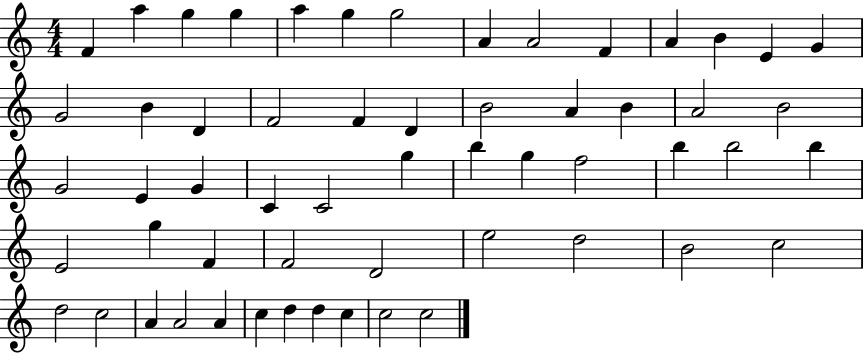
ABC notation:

X:1
T:
M:4/4
L:1/8
K:C
F2 a2 g2 g2 | a2 g2 g4 | A2 A4 F2 | A2 B2 E2 G2 |
G4 B2 D2 | F4 F2 D2 | B4 A2 B2 | A4 B4 |
G4 E2 G2 | C2 C4 g2 | b2 g2 f4 | b2 b4 b2 |
E4 g2 F2 | F4 D4 | e4 d4 | B4 c4 |
d4 c4 | A2 A4 A2 | c2 d2 d2 c2 | c4 c4 |]